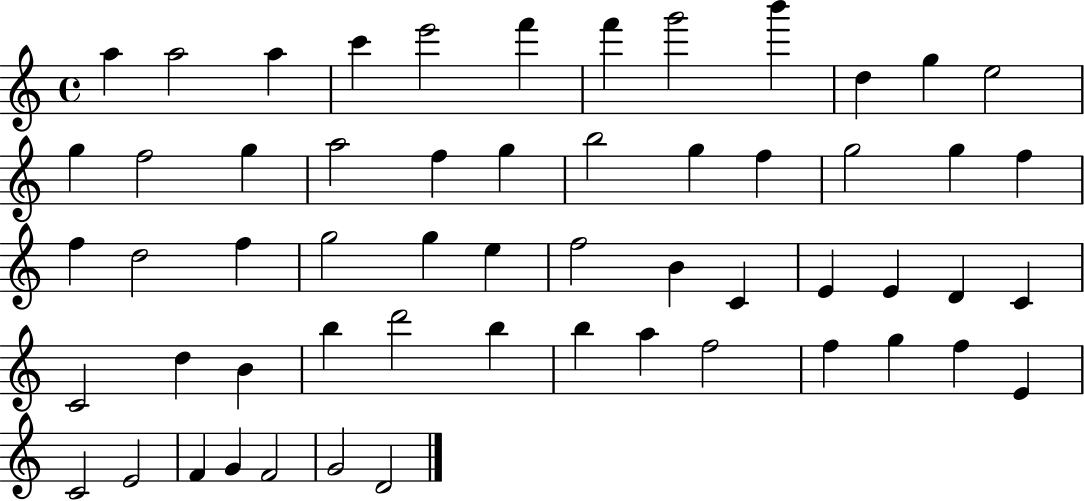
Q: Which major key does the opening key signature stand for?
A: C major